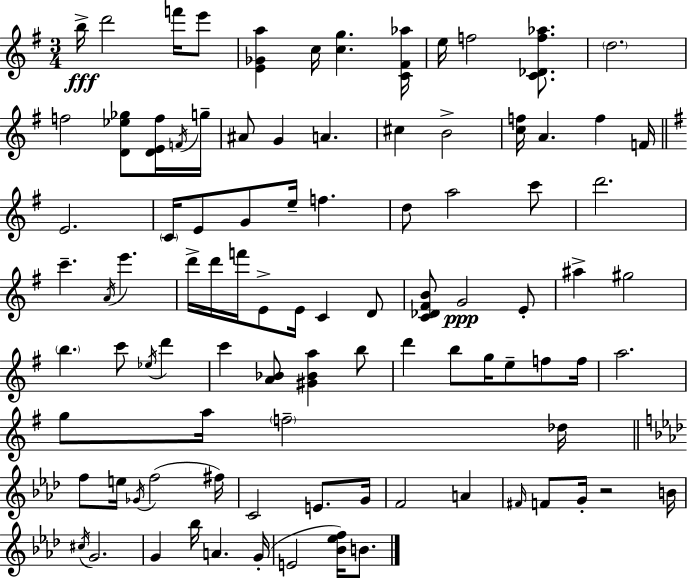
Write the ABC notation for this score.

X:1
T:
M:3/4
L:1/8
K:Em
!fff!!accent!b/2 d'4 =f'/2 e' | [E_Ga]2 c/2 [c=g]3 [CF_a]/2 | e/2 =f4 [C_D=f_a]3/2 | d6 |
=f4 [D_e_g] [D=E=f]/2 {/=F/2} !tenuto!=g/2 | ^A G2 =A3 | ^c2 !accent!B4 | [c=f]/2 A3 =f2 =F/2 ||
K:G
E6 | C/2 E G !tenuto!e/2 =f3 | d a4 c' | d'6 |
!tenuto!c'3 {/A/2} e'3 | !accent!d'/2 d'/2 =f'/2 !accent!E E/2 C2 D | [C_DFB] !ppp!G4 .E | !accent!^a2 ^g4 |
b3 c' {/_e/2} d'2 | c'2 [A_B] [^G_Ba]2 =b | d'2 b g/2 !tenuto!e =f =f/2 | a6 |
g a/2 !tenuto!=f4 _d/2 ||
K:Fm
f =e/2 {/_G/2} (f4 ^f/2) | C4 =E3/2 G/2 | F4 =A2 | {^F/2} =F .G/2 z4 =B/2 |
{/^c/2} G6 | G2 b/2 =A3 (.G/2 | =E4 [B_ef]/2) =B3/2 |]